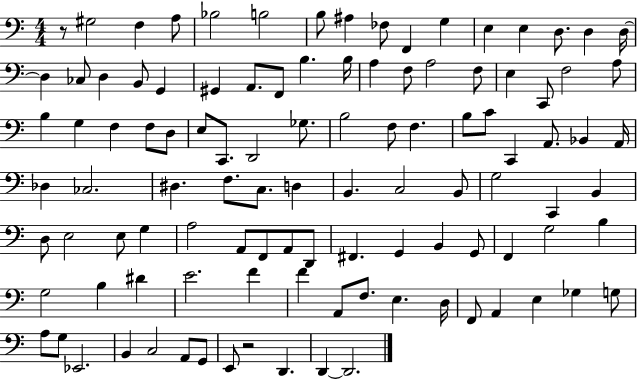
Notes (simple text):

R/e G#3/h F3/q A3/e Bb3/h B3/h B3/e A#3/q Fb3/e F2/q G3/q E3/q E3/q D3/e. D3/q D3/s D3/q Cb3/e D3/q B2/e G2/q G#2/q A2/e. F2/e B3/q. B3/s A3/q F3/e A3/h F3/e E3/q C2/e F3/h A3/e B3/q G3/q F3/q F3/e D3/e E3/e C2/e. D2/h Gb3/e. B3/h F3/e F3/q. B3/e C4/e C2/q A2/e. Bb2/q A2/s Db3/q Cb3/h. D#3/q. F3/e. C3/e. D3/q B2/q. C3/h B2/e G3/h C2/q B2/q D3/e E3/h E3/e G3/q A3/h A2/e F2/e A2/e D2/e F#2/q. G2/q B2/q G2/e F2/q G3/h B3/q G3/h B3/q D#4/q E4/h. F4/q F4/q A2/e F3/e. E3/q. D3/s F2/e A2/q E3/q Gb3/q G3/e A3/e G3/e Eb2/h. B2/q C3/h A2/e G2/e E2/e R/h D2/q. D2/q D2/h.